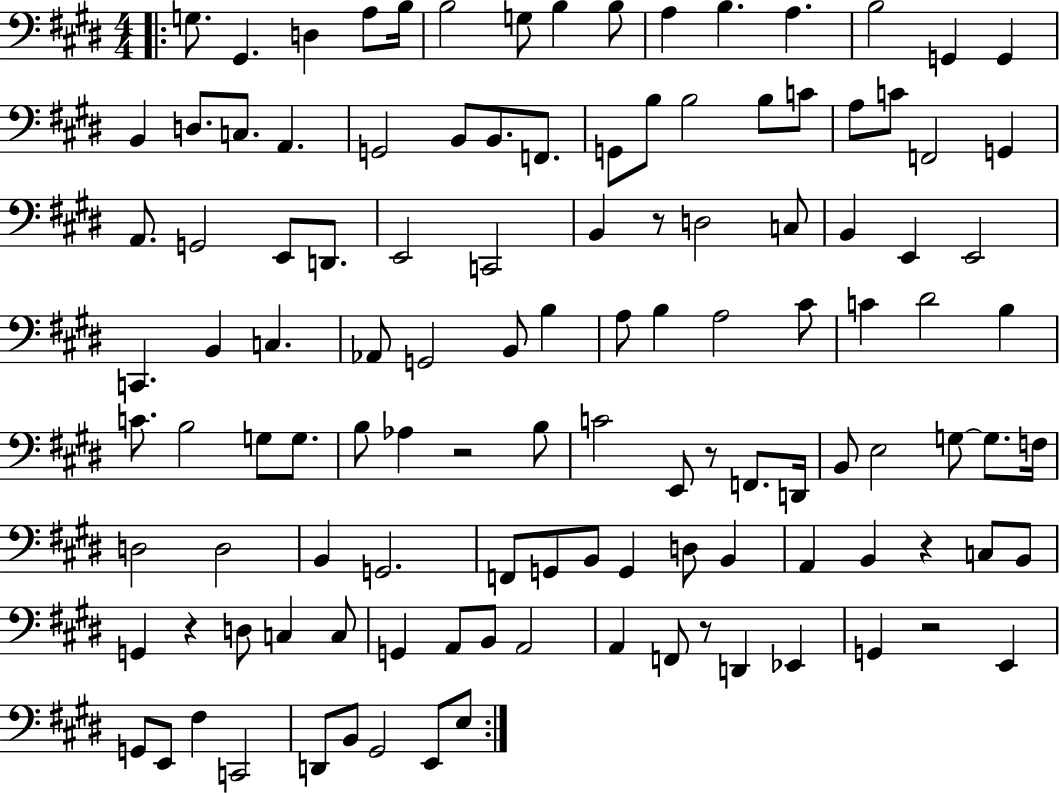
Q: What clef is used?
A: bass